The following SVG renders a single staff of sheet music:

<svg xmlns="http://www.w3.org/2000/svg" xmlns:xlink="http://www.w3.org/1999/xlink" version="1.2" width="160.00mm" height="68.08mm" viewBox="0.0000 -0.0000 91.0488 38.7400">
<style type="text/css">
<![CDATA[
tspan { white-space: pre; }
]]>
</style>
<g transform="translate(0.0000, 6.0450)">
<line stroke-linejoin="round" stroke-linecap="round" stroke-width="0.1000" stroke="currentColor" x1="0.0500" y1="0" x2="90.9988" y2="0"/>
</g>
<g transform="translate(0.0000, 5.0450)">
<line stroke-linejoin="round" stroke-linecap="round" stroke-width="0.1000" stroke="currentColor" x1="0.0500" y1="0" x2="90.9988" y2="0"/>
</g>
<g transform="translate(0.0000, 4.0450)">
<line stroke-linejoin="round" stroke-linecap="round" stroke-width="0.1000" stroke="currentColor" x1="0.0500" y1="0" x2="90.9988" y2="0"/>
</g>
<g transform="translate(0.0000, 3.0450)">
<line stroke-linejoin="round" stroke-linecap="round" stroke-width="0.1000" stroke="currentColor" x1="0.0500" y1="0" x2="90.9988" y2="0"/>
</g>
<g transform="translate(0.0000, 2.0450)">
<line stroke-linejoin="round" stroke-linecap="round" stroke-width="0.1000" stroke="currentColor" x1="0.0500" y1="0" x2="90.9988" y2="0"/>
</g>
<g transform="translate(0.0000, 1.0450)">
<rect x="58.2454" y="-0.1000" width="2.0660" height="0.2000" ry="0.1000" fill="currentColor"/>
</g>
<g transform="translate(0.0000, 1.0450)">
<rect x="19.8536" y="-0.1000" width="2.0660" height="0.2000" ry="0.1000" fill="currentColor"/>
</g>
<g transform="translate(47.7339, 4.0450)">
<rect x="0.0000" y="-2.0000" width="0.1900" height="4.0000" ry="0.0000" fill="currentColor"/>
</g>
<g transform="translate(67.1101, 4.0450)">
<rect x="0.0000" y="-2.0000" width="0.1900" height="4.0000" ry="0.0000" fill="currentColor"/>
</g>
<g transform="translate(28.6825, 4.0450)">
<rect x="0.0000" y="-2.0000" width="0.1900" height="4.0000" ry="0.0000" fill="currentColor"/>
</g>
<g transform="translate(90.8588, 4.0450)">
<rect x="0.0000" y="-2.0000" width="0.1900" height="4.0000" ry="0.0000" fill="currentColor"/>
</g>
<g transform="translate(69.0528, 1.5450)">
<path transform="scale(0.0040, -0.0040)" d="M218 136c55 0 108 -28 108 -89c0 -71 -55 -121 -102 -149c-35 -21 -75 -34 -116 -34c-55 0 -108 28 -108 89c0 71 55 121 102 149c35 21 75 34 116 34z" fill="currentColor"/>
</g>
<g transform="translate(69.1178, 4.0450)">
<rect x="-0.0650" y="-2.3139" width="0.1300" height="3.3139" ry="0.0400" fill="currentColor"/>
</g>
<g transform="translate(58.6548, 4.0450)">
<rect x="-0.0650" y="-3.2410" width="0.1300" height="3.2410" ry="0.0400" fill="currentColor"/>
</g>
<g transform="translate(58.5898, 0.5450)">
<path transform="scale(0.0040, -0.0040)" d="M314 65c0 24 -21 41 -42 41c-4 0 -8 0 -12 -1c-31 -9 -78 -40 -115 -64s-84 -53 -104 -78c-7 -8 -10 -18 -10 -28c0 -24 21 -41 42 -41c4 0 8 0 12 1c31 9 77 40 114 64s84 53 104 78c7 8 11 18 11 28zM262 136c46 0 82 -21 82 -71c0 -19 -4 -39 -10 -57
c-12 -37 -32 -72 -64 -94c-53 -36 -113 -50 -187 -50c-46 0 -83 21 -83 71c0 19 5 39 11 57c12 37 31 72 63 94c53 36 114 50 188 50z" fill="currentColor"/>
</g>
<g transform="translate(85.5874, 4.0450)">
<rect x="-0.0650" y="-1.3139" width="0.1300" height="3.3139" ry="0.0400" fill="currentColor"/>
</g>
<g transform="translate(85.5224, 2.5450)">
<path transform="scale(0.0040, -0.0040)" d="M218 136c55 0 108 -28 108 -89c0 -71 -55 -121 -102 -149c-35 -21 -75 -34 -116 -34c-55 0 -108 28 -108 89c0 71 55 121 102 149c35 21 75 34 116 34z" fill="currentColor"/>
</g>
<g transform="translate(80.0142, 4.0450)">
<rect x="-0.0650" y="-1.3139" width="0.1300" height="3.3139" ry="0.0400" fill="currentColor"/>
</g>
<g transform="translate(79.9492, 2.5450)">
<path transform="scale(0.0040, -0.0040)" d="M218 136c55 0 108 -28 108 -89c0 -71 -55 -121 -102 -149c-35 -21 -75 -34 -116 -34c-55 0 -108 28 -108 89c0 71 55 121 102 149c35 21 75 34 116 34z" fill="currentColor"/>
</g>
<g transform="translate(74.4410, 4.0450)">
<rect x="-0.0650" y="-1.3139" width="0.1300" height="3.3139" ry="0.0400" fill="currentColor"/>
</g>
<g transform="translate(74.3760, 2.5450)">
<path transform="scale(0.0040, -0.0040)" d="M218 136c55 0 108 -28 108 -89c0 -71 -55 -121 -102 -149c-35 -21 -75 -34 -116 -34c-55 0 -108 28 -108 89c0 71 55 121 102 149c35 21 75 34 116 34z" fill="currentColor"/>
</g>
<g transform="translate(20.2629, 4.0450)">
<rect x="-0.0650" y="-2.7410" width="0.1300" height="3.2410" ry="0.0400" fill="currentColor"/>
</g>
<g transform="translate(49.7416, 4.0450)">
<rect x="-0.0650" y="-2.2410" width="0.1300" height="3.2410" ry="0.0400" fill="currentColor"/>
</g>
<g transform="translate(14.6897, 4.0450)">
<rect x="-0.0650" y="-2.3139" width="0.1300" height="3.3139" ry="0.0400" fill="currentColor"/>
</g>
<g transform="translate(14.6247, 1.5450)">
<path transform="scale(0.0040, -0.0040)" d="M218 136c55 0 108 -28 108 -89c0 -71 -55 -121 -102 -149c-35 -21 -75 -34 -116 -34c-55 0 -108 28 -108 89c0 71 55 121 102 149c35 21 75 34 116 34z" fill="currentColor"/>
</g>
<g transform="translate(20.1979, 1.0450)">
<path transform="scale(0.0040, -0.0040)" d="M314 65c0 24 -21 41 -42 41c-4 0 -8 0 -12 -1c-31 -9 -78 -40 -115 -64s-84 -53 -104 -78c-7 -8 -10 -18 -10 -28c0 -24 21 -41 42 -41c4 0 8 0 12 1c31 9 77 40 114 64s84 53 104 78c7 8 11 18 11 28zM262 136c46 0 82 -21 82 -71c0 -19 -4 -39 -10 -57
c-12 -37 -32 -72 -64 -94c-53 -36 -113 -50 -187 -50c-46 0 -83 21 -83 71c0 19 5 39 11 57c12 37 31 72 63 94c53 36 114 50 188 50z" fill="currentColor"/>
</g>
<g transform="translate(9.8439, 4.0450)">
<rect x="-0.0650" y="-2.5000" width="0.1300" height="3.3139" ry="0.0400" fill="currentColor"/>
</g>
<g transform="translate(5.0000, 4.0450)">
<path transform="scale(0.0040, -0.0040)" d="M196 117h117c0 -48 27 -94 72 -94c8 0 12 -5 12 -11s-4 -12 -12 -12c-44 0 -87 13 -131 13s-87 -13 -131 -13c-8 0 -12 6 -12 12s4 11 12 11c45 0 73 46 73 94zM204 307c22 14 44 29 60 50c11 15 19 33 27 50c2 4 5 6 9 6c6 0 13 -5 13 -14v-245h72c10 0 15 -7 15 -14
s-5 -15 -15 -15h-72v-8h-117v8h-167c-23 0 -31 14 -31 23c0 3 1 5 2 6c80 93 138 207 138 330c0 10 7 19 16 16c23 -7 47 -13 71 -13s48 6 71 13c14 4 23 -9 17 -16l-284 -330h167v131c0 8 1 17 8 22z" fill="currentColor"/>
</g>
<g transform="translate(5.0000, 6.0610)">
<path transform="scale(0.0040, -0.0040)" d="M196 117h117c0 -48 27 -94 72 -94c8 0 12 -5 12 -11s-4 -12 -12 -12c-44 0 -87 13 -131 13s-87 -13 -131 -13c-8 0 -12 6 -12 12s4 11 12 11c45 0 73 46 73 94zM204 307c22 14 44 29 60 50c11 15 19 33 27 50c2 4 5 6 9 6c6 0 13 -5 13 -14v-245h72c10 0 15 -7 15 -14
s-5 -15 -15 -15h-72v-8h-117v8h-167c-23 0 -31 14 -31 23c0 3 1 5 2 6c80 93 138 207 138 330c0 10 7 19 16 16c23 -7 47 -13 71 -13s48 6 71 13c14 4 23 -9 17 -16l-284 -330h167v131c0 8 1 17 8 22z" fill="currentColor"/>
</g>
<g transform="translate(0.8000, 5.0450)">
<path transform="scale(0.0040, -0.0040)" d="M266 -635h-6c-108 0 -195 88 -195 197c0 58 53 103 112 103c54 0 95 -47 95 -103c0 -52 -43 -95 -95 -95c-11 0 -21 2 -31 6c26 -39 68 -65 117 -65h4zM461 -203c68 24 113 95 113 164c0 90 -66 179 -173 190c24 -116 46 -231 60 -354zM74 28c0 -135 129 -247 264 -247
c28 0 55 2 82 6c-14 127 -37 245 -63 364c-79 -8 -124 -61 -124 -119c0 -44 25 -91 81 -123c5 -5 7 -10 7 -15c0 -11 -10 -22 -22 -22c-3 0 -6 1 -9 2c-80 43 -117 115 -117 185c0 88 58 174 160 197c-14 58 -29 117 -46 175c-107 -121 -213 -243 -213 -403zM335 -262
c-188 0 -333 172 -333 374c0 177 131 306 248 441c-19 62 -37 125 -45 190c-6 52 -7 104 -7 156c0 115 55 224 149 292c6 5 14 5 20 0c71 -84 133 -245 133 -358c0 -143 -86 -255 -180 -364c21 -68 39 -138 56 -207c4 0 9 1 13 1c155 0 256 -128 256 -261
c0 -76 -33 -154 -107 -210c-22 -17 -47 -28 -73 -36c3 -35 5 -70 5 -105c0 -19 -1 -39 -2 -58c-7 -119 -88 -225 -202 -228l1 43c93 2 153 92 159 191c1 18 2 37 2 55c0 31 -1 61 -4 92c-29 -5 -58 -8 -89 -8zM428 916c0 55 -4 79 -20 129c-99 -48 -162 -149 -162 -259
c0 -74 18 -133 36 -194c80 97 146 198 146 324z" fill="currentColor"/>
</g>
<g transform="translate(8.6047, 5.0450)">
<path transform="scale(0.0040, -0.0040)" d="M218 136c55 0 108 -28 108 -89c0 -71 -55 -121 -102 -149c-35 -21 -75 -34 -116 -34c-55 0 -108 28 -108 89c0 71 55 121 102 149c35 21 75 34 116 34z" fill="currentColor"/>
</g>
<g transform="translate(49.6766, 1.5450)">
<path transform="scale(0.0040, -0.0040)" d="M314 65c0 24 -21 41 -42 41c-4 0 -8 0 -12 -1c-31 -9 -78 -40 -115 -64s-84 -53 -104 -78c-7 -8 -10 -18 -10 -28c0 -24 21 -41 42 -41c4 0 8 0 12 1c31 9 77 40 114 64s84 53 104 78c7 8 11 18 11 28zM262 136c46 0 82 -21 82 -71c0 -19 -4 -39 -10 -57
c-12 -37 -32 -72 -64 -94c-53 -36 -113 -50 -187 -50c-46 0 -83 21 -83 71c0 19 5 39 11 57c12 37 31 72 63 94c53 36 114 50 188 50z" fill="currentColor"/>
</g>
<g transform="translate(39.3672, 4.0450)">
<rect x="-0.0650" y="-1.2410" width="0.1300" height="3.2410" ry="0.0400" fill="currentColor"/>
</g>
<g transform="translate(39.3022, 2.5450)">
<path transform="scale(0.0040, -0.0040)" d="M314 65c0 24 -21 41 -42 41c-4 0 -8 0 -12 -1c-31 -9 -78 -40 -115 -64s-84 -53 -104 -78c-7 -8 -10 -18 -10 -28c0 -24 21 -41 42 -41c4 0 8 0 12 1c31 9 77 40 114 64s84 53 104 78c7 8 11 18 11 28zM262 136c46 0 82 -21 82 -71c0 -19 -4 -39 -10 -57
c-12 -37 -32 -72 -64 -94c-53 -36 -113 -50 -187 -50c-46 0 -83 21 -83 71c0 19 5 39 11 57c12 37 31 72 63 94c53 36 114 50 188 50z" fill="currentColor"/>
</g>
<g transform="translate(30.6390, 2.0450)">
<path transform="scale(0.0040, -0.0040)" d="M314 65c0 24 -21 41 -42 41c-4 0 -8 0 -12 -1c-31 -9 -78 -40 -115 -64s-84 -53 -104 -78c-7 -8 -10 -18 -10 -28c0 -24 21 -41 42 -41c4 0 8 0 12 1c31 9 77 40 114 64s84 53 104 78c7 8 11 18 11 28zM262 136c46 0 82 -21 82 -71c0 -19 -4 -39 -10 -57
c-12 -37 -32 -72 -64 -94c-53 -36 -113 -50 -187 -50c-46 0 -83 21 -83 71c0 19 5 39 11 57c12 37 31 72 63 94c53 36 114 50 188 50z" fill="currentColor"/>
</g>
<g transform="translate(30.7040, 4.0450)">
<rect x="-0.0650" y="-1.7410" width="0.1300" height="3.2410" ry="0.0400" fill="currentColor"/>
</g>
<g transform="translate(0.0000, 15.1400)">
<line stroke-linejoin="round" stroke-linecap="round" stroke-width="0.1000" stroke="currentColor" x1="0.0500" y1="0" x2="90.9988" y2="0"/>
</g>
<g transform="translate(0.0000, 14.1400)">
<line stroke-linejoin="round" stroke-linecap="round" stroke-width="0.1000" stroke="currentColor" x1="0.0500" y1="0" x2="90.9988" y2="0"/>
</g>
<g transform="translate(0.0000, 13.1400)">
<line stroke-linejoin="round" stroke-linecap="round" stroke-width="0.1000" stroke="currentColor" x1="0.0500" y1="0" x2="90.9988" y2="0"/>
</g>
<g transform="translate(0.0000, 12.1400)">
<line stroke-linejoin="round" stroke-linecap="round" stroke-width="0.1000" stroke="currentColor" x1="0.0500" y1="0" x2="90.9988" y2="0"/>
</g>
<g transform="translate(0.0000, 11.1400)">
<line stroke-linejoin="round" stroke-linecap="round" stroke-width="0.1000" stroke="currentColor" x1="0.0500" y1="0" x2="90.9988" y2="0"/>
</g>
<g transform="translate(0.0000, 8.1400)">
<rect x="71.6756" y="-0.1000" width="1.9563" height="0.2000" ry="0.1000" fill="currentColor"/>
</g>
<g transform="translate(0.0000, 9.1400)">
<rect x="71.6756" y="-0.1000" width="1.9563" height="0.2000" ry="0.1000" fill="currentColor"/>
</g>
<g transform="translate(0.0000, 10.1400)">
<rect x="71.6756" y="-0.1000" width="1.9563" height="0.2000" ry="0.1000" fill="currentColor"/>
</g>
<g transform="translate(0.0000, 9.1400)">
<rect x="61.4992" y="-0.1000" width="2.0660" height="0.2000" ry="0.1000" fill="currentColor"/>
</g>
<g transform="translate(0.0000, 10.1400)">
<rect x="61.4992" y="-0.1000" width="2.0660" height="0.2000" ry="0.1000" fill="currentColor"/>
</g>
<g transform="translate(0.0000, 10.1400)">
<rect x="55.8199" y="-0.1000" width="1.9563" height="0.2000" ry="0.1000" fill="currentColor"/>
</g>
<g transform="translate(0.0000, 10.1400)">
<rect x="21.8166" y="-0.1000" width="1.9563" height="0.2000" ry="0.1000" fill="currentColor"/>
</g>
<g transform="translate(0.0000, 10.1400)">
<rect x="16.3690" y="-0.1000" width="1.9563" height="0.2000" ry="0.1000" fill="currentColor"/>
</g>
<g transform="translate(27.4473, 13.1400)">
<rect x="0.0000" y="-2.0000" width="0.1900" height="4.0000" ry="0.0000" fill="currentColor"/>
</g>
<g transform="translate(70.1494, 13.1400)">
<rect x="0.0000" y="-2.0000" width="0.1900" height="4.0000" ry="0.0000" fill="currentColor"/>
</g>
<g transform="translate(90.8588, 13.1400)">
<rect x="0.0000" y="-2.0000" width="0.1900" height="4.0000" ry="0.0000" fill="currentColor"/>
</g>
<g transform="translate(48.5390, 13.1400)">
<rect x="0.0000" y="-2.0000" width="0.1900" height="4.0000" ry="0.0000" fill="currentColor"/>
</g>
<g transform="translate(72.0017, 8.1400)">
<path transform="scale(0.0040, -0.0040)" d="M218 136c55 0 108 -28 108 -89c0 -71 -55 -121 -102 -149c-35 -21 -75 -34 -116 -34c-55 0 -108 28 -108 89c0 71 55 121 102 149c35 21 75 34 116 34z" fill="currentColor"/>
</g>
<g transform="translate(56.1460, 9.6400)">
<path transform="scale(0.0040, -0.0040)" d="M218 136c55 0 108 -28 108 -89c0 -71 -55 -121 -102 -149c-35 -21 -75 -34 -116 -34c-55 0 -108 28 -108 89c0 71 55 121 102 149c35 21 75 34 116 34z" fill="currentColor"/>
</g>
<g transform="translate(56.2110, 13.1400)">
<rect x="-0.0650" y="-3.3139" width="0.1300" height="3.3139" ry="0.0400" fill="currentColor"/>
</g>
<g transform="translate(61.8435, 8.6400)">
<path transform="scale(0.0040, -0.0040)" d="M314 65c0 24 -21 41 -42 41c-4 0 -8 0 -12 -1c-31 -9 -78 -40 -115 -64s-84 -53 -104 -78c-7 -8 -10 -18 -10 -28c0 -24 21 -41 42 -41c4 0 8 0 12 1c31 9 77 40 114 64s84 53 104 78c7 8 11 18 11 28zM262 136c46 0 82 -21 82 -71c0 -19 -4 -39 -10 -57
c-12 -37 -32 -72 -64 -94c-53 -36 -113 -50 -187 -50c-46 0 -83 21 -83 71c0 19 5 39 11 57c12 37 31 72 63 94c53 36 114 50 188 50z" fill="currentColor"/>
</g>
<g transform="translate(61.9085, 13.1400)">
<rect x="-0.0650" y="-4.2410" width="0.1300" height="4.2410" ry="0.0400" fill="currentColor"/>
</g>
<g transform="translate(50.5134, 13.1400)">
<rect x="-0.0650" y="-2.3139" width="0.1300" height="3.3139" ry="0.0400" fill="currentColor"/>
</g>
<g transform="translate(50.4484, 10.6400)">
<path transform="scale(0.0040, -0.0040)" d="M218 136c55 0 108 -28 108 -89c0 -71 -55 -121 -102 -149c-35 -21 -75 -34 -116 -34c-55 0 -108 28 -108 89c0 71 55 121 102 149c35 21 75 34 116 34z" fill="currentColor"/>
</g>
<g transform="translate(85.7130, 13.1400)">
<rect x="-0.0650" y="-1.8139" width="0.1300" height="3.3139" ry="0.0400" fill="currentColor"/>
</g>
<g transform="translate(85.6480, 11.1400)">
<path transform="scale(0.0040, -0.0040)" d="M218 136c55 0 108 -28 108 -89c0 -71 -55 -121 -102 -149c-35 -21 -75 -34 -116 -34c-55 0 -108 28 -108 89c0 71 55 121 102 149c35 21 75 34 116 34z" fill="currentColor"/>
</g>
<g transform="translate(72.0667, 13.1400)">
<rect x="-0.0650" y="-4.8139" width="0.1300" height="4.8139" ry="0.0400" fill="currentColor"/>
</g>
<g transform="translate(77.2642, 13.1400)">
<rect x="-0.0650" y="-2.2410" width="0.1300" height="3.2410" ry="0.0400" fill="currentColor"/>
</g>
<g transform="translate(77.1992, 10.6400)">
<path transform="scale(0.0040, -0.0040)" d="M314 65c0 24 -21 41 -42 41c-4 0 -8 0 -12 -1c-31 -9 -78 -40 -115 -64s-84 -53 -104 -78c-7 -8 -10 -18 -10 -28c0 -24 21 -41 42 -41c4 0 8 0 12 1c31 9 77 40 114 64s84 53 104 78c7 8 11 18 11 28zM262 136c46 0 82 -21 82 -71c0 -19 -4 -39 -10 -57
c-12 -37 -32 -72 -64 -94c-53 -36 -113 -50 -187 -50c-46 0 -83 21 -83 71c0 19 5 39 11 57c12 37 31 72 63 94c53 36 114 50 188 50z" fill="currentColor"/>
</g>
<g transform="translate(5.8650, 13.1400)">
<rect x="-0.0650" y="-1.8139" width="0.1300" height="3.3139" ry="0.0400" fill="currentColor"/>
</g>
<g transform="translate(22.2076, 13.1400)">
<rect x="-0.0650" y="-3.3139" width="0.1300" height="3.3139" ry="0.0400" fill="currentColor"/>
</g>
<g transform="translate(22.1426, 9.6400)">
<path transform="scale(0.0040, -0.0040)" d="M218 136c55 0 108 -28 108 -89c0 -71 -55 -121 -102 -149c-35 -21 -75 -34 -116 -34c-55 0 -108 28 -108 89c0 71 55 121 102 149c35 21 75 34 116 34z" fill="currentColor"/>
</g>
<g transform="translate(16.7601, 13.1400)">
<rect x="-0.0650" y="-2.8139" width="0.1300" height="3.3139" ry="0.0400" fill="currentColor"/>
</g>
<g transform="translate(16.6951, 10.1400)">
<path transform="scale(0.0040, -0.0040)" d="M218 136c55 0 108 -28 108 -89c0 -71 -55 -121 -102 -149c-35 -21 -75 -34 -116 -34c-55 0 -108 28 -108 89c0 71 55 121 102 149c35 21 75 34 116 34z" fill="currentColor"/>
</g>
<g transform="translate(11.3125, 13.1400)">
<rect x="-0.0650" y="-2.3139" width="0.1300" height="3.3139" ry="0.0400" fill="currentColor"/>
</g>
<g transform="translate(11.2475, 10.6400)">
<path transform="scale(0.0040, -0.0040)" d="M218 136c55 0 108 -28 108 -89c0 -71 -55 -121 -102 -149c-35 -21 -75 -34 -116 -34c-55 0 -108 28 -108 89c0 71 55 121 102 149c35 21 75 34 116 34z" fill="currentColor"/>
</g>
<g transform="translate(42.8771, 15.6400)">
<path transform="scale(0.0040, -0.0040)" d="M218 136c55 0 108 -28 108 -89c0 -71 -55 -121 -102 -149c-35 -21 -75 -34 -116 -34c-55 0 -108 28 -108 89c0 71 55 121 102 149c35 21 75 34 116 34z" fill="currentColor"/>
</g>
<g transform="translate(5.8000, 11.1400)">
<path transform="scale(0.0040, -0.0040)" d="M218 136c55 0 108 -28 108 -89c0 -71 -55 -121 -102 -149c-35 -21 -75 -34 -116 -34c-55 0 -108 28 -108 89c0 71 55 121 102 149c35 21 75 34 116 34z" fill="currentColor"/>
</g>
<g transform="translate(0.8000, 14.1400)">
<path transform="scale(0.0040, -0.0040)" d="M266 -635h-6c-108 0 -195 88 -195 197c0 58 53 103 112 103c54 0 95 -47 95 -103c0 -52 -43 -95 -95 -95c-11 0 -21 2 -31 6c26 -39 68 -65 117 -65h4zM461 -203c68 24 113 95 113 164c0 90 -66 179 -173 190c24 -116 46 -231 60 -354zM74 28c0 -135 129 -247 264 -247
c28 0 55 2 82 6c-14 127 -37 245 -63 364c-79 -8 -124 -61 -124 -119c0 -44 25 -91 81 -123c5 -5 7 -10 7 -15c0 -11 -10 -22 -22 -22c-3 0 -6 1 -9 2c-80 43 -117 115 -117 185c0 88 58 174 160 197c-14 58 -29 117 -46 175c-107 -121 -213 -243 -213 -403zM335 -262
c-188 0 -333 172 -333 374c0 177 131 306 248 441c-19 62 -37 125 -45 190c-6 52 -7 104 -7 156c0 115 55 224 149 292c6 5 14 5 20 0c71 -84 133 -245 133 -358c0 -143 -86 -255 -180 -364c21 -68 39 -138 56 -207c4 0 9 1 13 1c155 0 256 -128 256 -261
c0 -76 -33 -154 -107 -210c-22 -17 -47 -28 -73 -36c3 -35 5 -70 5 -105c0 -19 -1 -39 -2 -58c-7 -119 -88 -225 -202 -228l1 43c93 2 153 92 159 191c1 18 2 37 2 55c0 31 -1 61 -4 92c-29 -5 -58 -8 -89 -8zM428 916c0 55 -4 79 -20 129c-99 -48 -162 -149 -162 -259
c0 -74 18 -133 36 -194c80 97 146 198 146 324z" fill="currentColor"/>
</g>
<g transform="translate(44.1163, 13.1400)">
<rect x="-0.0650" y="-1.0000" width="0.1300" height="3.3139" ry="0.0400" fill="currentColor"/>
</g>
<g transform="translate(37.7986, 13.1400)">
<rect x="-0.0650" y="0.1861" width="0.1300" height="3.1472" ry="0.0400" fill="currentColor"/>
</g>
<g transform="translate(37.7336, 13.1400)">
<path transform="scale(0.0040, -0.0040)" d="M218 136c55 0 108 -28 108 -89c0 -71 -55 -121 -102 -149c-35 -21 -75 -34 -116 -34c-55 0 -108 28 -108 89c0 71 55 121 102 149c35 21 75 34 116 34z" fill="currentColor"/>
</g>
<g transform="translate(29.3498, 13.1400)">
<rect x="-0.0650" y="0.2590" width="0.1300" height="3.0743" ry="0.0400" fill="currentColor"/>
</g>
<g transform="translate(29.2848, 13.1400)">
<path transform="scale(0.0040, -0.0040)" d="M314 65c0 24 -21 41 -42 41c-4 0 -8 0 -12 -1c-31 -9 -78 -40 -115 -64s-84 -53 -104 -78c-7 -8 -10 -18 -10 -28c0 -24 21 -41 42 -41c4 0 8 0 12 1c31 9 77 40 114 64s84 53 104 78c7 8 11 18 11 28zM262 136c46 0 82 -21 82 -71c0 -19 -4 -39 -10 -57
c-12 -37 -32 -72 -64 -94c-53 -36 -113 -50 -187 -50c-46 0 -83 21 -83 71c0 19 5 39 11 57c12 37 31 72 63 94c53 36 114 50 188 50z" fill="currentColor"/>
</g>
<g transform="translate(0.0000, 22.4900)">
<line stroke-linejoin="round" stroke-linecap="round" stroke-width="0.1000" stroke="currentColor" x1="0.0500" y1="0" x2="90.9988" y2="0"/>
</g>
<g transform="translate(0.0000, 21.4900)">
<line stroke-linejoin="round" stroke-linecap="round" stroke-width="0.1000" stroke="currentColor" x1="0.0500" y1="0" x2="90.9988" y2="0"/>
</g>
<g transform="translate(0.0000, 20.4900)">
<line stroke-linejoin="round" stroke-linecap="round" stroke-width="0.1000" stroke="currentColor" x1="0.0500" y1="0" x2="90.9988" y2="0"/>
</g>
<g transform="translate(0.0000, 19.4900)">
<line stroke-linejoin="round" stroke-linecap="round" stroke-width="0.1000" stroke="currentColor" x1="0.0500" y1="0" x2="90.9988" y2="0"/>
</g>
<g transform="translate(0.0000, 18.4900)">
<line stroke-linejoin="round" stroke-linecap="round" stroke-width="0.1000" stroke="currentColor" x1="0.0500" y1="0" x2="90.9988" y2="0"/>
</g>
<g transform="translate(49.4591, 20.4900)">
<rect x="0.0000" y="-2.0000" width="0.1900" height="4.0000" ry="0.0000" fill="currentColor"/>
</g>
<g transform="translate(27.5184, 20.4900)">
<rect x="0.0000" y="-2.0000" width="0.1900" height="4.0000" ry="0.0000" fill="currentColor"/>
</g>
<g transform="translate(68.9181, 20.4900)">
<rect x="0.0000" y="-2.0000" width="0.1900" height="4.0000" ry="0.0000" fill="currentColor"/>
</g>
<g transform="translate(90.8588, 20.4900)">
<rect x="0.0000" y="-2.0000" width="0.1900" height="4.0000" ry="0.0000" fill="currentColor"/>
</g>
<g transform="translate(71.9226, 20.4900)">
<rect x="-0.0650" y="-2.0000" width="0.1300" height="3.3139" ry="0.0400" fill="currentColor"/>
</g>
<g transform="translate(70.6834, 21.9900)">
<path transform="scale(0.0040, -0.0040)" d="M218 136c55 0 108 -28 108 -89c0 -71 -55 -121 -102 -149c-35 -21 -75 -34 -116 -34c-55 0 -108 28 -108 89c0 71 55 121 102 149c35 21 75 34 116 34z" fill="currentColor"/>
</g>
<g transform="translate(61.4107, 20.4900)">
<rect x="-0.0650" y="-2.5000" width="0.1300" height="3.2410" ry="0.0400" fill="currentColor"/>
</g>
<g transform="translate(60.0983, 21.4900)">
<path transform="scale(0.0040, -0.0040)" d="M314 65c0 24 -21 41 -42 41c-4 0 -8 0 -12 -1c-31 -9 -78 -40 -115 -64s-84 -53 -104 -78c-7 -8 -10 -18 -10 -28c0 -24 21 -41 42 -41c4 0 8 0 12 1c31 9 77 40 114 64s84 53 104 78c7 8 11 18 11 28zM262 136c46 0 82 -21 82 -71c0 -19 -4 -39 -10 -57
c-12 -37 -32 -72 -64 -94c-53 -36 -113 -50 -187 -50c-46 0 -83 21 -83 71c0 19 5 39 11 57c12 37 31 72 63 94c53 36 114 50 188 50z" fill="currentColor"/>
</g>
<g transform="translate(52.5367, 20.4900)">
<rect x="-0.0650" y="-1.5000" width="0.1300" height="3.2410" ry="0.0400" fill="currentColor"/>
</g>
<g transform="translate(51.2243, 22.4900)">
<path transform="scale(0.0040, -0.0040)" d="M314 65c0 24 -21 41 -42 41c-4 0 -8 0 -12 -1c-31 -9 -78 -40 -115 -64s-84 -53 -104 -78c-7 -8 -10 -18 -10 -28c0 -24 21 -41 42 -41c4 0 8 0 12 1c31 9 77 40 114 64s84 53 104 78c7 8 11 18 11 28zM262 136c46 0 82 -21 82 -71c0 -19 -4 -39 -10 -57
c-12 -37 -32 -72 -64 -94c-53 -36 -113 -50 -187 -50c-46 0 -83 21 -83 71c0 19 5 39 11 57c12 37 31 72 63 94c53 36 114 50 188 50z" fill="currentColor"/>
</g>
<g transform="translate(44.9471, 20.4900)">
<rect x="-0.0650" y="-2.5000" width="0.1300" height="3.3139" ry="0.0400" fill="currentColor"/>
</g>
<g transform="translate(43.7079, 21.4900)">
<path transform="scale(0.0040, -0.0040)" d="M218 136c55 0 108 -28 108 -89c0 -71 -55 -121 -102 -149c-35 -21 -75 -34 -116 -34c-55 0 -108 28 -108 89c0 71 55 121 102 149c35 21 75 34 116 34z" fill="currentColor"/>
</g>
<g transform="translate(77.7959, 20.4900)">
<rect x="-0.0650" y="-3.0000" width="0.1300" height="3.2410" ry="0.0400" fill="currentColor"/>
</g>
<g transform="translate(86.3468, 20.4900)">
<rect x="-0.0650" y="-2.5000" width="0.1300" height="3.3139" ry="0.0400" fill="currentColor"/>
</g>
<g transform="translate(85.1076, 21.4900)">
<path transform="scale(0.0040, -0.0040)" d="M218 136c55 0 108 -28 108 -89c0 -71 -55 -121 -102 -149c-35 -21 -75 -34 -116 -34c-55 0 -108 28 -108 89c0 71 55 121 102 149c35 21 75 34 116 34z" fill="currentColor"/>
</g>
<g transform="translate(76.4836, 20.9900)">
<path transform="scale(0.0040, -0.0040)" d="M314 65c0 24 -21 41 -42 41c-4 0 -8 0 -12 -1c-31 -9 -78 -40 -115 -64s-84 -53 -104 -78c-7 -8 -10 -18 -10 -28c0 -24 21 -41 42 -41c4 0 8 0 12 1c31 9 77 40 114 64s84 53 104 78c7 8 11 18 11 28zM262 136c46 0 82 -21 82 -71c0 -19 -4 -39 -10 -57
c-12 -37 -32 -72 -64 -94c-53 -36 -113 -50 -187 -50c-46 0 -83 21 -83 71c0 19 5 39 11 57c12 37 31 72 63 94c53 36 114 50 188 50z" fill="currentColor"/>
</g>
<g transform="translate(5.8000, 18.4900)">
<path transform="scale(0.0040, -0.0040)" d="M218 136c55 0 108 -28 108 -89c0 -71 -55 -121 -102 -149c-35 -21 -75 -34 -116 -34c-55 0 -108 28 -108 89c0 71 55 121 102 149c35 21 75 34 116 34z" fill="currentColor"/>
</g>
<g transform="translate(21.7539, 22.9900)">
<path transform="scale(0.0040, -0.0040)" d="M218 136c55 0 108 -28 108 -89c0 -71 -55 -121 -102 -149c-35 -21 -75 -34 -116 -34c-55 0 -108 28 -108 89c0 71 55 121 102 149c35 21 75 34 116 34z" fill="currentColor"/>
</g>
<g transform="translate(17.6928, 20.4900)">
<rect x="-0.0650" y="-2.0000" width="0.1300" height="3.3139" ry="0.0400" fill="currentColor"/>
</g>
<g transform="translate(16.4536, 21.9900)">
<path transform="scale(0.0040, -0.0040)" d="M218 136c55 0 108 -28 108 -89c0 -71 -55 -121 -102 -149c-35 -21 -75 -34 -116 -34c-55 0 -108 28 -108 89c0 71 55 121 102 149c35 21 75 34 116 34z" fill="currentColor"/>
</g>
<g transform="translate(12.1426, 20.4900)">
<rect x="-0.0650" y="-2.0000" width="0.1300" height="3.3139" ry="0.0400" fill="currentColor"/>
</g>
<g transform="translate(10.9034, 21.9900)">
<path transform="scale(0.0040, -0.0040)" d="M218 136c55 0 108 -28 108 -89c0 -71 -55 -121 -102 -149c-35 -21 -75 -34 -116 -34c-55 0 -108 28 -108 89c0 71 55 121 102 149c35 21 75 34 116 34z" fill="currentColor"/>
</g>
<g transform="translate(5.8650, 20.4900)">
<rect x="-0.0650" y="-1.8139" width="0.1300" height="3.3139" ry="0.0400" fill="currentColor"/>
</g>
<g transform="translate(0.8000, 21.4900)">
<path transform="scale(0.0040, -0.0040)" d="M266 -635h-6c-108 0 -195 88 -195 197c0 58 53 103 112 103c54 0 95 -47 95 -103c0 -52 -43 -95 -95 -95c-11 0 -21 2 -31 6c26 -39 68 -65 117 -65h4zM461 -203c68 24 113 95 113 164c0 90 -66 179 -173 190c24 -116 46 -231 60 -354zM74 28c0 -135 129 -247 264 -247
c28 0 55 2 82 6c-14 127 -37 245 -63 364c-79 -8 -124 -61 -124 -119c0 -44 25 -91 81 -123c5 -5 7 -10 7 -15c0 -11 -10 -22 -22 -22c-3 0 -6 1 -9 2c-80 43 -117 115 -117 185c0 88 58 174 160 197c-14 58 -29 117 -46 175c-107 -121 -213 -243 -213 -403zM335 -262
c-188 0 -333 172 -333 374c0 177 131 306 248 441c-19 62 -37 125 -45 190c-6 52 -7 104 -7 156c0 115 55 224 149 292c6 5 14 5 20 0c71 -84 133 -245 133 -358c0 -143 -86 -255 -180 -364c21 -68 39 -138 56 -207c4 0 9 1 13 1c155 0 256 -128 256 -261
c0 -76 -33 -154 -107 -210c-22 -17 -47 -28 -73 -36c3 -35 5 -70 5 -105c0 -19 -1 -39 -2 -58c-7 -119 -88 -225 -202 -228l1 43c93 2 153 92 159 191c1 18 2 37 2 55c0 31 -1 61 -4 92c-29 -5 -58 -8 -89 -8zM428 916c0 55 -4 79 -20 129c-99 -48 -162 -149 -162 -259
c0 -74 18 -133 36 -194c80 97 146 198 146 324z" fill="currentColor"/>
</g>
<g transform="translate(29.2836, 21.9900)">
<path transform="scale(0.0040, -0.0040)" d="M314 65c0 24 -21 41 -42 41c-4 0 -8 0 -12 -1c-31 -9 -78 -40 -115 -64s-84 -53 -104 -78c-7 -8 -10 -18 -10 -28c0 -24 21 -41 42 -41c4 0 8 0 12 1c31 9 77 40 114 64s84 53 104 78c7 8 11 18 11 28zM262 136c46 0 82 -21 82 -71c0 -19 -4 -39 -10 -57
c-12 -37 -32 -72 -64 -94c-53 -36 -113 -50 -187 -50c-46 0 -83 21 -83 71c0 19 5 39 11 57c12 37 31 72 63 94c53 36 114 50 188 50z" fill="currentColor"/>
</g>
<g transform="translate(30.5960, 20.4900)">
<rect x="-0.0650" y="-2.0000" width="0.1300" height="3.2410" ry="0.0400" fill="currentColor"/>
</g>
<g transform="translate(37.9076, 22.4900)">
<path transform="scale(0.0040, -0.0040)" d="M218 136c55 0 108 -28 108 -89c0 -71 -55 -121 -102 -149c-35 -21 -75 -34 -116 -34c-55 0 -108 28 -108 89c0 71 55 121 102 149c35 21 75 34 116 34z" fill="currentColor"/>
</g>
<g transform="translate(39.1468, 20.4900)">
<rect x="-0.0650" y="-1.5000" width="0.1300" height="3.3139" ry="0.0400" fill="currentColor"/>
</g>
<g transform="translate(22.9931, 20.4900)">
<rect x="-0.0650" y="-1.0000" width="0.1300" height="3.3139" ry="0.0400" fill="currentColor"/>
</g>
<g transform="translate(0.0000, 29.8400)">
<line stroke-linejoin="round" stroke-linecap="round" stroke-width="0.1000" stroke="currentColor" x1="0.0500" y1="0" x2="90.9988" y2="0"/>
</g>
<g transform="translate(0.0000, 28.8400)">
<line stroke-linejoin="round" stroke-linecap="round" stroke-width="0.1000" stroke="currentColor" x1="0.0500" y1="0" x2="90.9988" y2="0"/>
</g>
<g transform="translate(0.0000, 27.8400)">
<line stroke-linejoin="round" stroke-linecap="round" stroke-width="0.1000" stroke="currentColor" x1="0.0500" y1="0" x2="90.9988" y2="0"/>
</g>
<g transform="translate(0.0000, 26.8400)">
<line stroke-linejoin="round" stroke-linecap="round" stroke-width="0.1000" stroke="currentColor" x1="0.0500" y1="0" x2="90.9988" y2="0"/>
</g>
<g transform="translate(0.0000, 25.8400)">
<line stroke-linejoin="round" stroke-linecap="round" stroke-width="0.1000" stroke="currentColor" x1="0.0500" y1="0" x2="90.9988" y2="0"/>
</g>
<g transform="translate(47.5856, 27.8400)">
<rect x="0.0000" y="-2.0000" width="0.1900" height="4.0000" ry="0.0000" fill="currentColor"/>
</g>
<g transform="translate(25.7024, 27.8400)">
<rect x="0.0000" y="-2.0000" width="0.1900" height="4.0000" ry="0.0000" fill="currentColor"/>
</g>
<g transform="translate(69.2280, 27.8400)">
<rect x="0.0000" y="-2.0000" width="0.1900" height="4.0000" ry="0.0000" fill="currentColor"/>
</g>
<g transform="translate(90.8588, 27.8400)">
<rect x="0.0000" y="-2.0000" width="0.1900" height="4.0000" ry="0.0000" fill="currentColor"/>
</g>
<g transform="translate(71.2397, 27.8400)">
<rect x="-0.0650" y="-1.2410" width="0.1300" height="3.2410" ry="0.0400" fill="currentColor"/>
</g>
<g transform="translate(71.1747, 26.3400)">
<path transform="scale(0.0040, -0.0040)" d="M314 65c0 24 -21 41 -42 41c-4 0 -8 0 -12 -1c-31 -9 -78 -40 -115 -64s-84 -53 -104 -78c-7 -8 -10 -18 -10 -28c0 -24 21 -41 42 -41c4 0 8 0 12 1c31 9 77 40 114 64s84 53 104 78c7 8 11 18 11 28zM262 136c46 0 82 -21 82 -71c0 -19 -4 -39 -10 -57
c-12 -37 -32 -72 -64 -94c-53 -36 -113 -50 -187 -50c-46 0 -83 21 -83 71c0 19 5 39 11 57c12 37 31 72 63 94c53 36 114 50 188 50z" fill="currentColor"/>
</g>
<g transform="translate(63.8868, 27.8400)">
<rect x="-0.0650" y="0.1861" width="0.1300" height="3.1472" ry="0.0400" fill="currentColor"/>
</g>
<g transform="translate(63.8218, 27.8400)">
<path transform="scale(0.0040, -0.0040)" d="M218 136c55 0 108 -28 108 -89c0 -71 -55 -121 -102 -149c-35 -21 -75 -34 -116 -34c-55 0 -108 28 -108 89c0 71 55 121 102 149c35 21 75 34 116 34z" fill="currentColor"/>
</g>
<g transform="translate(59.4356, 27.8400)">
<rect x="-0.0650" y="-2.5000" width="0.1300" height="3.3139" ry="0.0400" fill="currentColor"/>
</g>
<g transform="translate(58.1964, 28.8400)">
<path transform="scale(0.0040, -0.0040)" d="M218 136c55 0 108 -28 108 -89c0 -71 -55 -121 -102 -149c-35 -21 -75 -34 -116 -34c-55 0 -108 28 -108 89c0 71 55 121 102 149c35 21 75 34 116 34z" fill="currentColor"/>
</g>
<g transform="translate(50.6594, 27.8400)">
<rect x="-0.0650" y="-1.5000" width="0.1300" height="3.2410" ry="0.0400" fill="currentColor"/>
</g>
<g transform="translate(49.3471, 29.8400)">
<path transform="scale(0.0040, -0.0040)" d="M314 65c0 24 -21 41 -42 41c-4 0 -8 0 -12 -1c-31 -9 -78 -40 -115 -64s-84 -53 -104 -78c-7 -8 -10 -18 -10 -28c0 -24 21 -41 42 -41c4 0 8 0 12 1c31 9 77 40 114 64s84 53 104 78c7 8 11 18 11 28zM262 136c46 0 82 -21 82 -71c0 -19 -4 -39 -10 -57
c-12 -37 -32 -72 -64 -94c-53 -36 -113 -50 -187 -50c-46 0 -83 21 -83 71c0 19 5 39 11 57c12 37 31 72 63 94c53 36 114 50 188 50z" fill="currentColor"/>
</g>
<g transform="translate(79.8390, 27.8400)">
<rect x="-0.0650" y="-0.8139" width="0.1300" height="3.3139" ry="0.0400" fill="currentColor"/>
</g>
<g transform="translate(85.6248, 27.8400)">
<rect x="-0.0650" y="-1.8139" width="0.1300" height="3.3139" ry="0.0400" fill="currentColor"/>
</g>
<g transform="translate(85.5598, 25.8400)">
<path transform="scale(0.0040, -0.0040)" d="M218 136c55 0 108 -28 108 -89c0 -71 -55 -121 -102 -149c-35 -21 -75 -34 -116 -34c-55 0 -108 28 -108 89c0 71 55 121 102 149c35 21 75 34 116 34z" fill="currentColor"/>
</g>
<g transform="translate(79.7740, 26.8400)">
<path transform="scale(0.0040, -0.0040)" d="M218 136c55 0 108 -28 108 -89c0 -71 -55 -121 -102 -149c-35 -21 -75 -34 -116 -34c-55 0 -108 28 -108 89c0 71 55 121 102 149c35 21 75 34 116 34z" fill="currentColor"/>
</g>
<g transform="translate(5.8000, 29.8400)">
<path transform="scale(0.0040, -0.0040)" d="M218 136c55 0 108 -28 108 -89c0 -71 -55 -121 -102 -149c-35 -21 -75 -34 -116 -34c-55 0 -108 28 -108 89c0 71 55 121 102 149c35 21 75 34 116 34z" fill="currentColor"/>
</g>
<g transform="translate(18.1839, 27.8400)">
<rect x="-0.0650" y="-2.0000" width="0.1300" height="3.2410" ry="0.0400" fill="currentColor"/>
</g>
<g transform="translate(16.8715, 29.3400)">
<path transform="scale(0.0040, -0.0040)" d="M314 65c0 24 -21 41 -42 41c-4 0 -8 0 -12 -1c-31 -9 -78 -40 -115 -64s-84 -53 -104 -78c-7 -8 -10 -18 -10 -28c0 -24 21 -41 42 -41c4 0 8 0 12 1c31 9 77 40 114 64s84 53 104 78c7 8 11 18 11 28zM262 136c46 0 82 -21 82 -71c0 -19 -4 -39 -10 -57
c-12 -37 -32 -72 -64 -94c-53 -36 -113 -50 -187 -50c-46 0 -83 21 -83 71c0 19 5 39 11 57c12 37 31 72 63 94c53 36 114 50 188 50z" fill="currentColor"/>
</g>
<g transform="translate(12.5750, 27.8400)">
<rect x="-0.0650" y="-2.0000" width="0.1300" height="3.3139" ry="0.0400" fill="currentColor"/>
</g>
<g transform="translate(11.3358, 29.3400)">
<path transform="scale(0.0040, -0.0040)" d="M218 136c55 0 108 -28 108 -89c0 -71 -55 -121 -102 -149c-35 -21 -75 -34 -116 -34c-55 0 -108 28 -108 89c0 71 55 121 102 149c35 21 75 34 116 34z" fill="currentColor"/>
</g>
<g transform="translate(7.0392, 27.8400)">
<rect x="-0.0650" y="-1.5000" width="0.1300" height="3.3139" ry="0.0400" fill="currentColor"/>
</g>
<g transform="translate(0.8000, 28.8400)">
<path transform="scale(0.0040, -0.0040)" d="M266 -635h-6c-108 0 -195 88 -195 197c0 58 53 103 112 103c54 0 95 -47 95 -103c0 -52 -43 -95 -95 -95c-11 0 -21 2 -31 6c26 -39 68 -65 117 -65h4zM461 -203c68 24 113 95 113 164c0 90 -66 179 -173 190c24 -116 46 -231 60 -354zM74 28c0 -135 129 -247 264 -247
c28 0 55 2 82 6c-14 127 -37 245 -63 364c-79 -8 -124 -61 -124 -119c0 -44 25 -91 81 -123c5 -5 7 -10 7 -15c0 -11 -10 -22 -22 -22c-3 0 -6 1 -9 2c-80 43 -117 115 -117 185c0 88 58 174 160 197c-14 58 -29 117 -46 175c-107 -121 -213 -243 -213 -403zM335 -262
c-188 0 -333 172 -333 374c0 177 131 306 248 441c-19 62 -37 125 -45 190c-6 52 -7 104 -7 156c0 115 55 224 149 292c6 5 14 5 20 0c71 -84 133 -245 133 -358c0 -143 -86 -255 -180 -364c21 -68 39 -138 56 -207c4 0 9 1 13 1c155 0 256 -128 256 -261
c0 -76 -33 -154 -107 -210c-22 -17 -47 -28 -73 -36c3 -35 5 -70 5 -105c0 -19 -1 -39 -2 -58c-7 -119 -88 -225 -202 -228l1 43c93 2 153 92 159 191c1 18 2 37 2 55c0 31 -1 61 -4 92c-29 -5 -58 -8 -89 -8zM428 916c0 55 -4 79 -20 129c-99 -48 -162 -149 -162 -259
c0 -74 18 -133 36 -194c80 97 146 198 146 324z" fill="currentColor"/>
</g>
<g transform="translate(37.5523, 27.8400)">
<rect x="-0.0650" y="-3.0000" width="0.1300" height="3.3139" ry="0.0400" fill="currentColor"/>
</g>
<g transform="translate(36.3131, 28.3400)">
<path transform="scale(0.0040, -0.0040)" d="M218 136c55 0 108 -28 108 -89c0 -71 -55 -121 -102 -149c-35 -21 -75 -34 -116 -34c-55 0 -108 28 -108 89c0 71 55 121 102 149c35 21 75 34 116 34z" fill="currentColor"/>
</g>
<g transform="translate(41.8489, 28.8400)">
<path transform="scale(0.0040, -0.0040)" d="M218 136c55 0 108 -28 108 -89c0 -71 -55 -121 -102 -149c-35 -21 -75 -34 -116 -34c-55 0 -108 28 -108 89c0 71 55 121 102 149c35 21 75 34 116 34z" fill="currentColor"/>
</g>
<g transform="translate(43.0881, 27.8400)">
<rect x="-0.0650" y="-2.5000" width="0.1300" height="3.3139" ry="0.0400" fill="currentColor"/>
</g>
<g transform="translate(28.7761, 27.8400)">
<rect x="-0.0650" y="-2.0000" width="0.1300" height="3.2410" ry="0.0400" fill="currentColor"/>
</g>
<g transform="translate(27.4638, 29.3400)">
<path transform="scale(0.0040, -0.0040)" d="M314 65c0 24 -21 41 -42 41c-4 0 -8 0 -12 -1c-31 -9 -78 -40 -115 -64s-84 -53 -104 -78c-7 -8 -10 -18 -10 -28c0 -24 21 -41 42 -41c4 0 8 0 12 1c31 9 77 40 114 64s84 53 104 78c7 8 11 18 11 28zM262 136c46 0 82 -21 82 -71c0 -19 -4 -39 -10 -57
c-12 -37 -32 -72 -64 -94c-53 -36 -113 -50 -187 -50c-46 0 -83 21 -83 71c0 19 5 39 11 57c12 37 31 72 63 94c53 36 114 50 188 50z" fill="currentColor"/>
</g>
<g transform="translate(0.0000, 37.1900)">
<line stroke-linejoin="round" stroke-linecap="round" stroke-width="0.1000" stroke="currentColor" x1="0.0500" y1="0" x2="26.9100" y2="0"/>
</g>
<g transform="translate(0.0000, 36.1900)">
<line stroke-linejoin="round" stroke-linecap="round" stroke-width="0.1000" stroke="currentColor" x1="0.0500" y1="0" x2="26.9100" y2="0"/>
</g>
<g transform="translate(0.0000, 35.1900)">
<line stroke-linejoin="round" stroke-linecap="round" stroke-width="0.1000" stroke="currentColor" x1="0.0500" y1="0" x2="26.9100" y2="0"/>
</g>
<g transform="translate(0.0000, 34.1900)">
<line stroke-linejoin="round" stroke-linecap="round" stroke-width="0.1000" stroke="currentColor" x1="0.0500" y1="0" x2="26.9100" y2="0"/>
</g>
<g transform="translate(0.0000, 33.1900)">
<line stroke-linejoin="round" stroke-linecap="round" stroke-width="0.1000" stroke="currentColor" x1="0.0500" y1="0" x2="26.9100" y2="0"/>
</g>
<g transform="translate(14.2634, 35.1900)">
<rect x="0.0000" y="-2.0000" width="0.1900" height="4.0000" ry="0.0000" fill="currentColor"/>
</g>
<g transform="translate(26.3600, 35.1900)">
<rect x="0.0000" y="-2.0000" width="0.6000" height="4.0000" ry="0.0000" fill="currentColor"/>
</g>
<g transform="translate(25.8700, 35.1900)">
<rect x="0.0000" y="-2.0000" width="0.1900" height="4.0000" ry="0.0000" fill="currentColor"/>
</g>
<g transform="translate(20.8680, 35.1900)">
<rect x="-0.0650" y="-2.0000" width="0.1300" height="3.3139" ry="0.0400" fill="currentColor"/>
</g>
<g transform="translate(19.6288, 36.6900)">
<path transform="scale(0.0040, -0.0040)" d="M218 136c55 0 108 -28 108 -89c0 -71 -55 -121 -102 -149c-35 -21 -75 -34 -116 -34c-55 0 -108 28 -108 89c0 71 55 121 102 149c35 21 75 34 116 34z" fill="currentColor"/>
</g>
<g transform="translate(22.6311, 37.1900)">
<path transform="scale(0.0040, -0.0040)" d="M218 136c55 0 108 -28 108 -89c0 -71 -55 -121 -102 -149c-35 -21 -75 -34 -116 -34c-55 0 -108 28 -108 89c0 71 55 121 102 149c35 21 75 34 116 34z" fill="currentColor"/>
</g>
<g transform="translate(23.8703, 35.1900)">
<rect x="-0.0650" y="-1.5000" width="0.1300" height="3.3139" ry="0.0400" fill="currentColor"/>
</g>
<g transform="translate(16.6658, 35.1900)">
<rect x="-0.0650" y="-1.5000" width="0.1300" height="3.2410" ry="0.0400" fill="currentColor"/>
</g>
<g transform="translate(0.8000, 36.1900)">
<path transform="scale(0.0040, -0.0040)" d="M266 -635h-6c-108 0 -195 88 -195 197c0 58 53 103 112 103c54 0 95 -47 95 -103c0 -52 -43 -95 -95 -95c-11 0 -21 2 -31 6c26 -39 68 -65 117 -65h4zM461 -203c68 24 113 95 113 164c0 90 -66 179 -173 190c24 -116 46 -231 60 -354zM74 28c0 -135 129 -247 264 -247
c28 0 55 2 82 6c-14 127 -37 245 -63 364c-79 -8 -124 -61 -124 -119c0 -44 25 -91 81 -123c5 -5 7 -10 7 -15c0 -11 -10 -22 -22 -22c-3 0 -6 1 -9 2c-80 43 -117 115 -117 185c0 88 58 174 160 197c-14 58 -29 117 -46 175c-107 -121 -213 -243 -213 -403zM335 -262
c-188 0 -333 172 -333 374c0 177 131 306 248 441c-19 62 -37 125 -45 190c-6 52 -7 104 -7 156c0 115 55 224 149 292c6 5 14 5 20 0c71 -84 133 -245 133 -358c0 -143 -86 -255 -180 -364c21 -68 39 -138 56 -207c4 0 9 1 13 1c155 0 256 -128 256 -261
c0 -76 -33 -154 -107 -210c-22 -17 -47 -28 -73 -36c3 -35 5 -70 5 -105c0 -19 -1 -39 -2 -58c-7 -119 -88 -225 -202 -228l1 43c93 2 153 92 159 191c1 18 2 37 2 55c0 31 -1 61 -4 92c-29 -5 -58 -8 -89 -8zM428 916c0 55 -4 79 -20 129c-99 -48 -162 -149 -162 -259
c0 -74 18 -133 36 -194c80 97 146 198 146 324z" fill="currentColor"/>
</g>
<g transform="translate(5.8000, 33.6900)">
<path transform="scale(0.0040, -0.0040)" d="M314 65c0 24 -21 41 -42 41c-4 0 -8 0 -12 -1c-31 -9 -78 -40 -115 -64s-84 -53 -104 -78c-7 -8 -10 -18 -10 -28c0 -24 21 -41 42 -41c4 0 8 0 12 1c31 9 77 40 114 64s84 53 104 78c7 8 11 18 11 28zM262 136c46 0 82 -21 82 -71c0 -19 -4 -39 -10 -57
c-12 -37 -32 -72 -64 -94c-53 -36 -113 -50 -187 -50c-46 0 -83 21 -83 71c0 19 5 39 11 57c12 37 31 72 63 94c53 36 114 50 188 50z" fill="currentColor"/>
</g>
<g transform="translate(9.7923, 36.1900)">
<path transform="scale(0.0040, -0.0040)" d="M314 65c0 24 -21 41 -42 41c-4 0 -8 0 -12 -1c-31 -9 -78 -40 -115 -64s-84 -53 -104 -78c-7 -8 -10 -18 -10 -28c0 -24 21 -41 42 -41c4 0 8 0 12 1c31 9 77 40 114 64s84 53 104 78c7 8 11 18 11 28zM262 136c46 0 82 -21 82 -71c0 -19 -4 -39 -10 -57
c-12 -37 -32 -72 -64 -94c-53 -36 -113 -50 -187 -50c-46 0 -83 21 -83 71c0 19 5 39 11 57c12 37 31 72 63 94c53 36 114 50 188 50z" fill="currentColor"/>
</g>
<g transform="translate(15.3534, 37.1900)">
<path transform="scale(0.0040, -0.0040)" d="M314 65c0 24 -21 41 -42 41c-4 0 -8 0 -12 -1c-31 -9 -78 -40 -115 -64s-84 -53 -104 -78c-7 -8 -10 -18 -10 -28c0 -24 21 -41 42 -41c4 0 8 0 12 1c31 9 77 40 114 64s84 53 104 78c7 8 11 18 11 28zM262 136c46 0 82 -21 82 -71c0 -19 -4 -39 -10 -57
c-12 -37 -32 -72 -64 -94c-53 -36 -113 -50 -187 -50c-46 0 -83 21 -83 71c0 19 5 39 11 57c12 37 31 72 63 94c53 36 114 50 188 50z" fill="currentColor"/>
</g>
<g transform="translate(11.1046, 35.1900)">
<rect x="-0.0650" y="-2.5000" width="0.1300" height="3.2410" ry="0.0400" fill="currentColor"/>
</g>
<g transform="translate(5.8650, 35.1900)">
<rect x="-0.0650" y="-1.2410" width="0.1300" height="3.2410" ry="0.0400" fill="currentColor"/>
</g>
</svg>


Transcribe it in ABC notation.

X:1
T:
M:4/4
L:1/8
K:C
G2 g2 a4 | f4 e4 | g4 b4 | g2 e2 e2 e2 |
f2 g2 a2 b2 | B4 B2 D2 | g2 b2 d'4 | e'2 g4 f2 |
f2 F2 F2 D2 | F4 E2 G2 | E4 G4 | F2 A4 G2 |
E2 F2 F4 | F4 A2 G2 | E4 G2 B2 | e4 d2 f2 |
e4 G4 | E4 F2 E2 |]